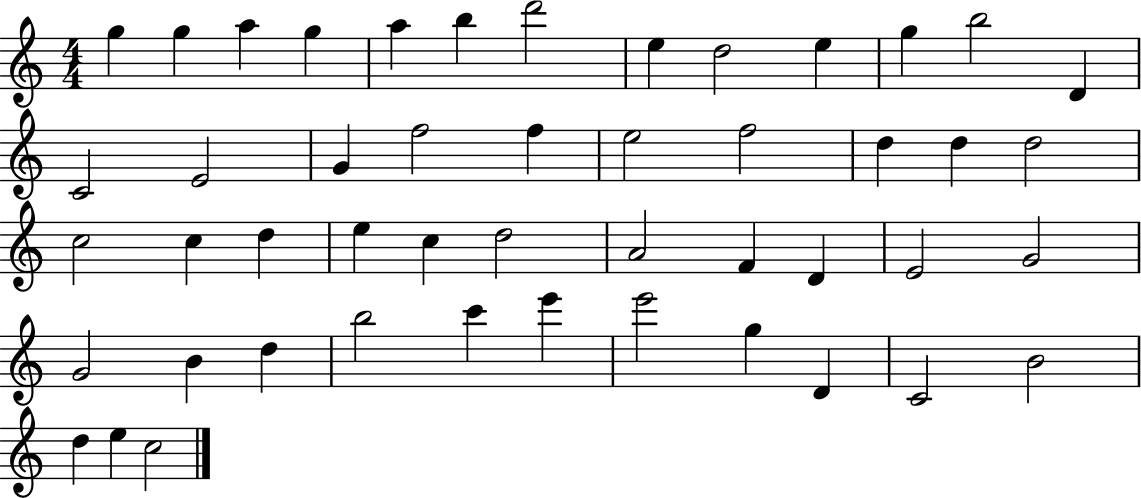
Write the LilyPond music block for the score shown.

{
  \clef treble
  \numericTimeSignature
  \time 4/4
  \key c \major
  g''4 g''4 a''4 g''4 | a''4 b''4 d'''2 | e''4 d''2 e''4 | g''4 b''2 d'4 | \break c'2 e'2 | g'4 f''2 f''4 | e''2 f''2 | d''4 d''4 d''2 | \break c''2 c''4 d''4 | e''4 c''4 d''2 | a'2 f'4 d'4 | e'2 g'2 | \break g'2 b'4 d''4 | b''2 c'''4 e'''4 | e'''2 g''4 d'4 | c'2 b'2 | \break d''4 e''4 c''2 | \bar "|."
}